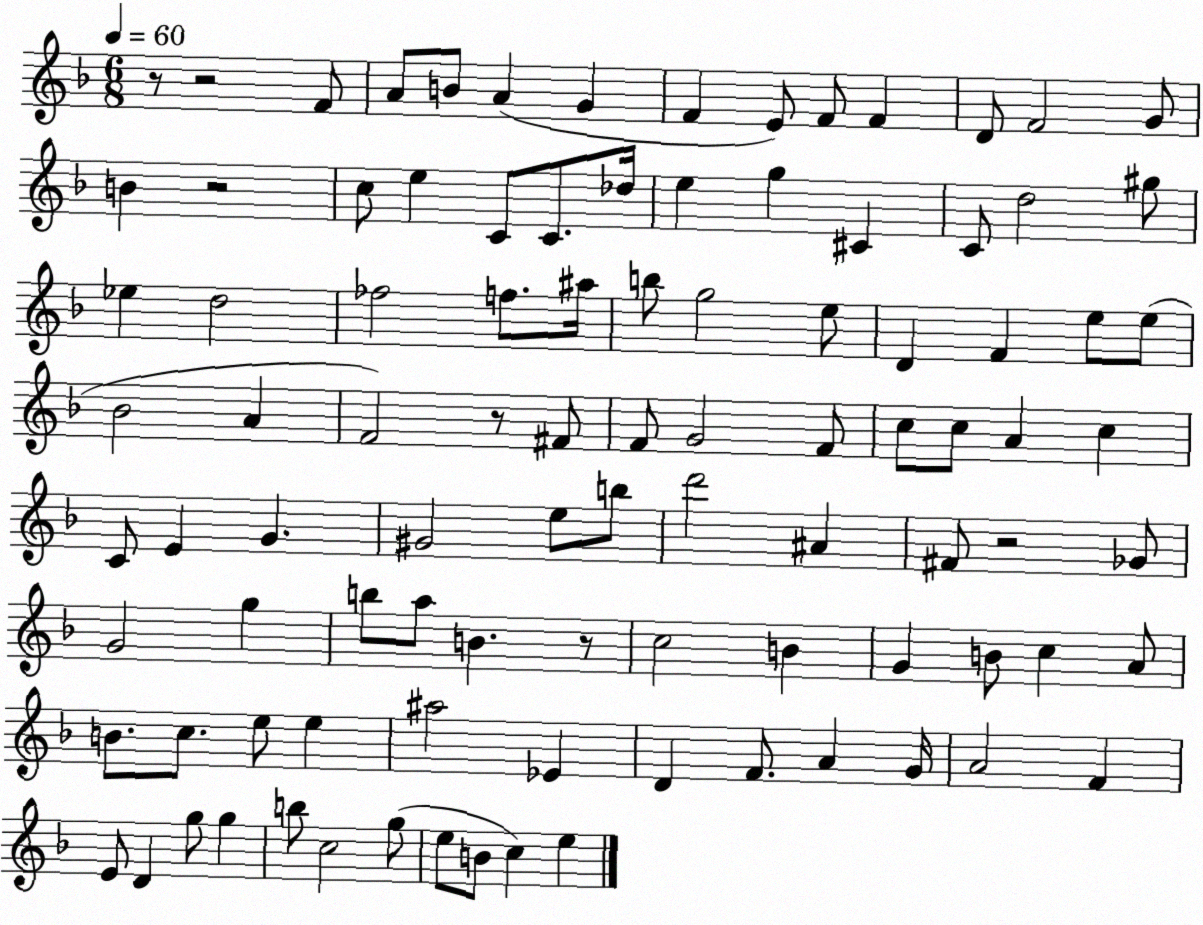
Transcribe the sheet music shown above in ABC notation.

X:1
T:
M:6/8
L:1/8
Q:1/4=60
K:F
z z4 F | A =B (A2 G2 | F2 E) F F2 | D F4 G |
=B2 z4 | c e2 C C3/2 _d/2 | e2 g2 ^C2 | C d4 ^g |
_e2 d4 | _f4 =f3/2 ^a/2 | =b g4 e | D2 F2 e (e |
B4 A2 | F4) z ^F | F G4 F | c c A2 c2 |
C E2 G3 | ^G4 e =b | d'4 ^A2 | ^F z4 _G |
G4 g2 | =b a =B3 z | c4 =B2 | G2 =B c2 A |
=B3/2 c3/2 e e2 | ^a4 _E2 | D2 F3/2 A2 G/2 | A4 F2 |
E D2 g g2 | =b c4 (g | e =B c2) e2 |]